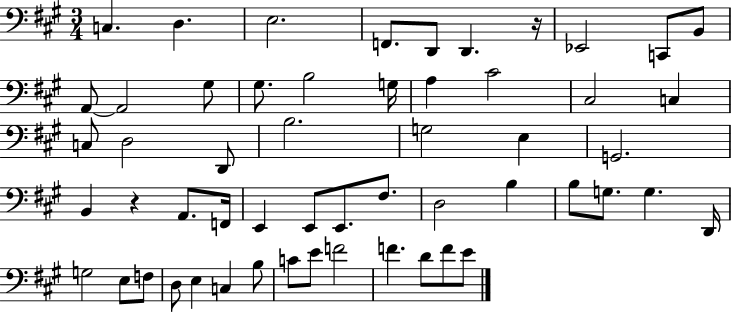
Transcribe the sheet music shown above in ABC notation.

X:1
T:
M:3/4
L:1/8
K:A clef=bass
=C,3 D,3 | E,6 | =F,,3/2 D,, D,,3 z/2 | _E,,4 =C,, B,, |
A,,- A,,4 G, | G,3/2 B,4 =G,/2 | A,2 C4 | C,4 =C,2 |
=C, D,4 D,, | B,6 | =G,4 E,2 | =G,,6 |
B,,2 z2 A,,3/2 =F,,/2 | E,,2 E,, E,,3/2 F,3/2 | D,4 B,2 | B, =G,3/2 =G,3 D,,/2 |
=G,4 E, =F, | D, E,2 =C,2 B, | =C E =F4 | =F3 D =F E |]